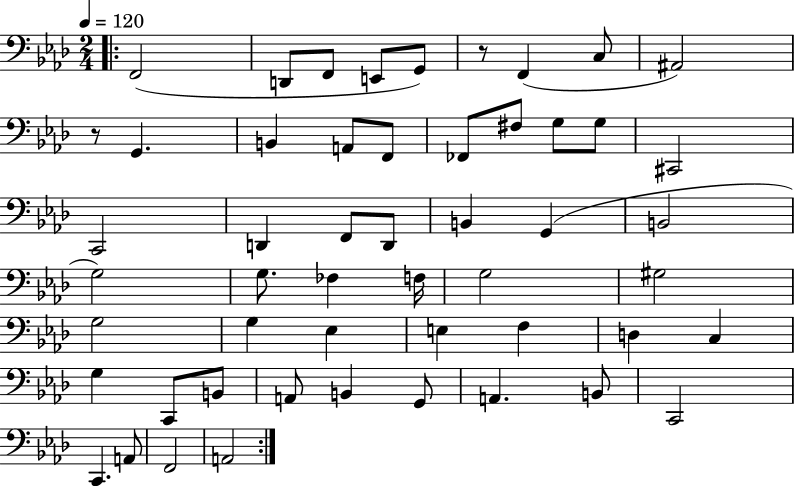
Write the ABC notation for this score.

X:1
T:
M:2/4
L:1/8
Q:1/4=120
K:Ab clef=bass
|: (F,,4 | =D,, F,, =E,, G,,) | z (F,,2 C, | ^A,,4) |
z G,,3 | =B,,2 =A,, F,, | _F,, ^F, G, G, | ^C,,4 |
C,,4 | =D,,2 F,, =D,, | =B,,2 (G,,2 | =B,,4 |
G,4) | G,3/2 _F,2 =F,/2 | G,4 | ^G,4 |
G,4 | G,2 E,2 | =E,2 F,2 | =D,2 C,2 |
G,2 C,, =B,, | =A,, =B,,2 G,, | =A,,3 =B,, | C,,4 |
C,,3 =A,, | F,,4 | =A,,4 :|